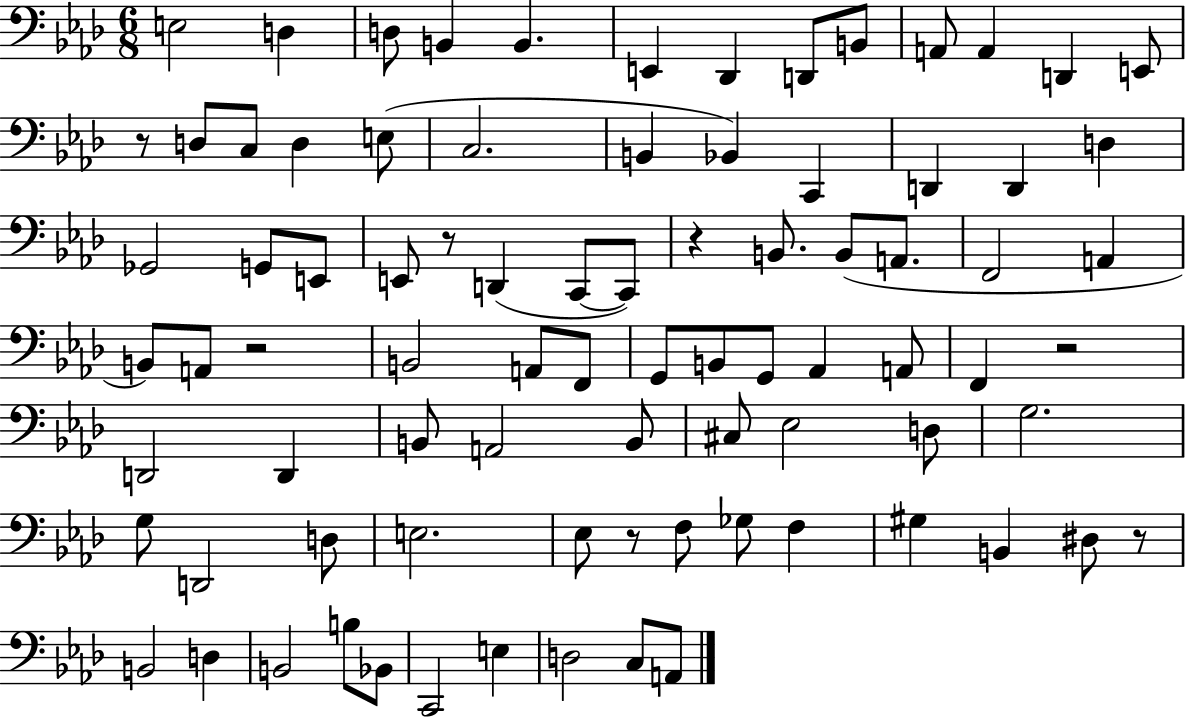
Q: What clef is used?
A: bass